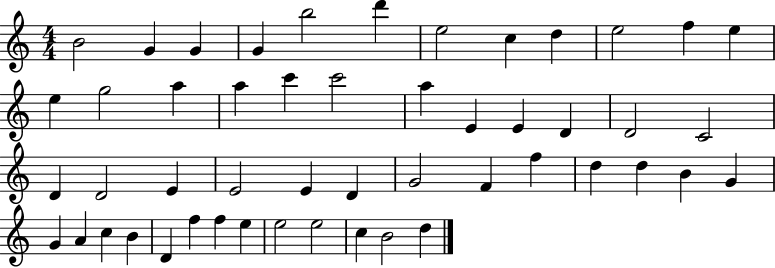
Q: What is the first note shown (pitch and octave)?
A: B4